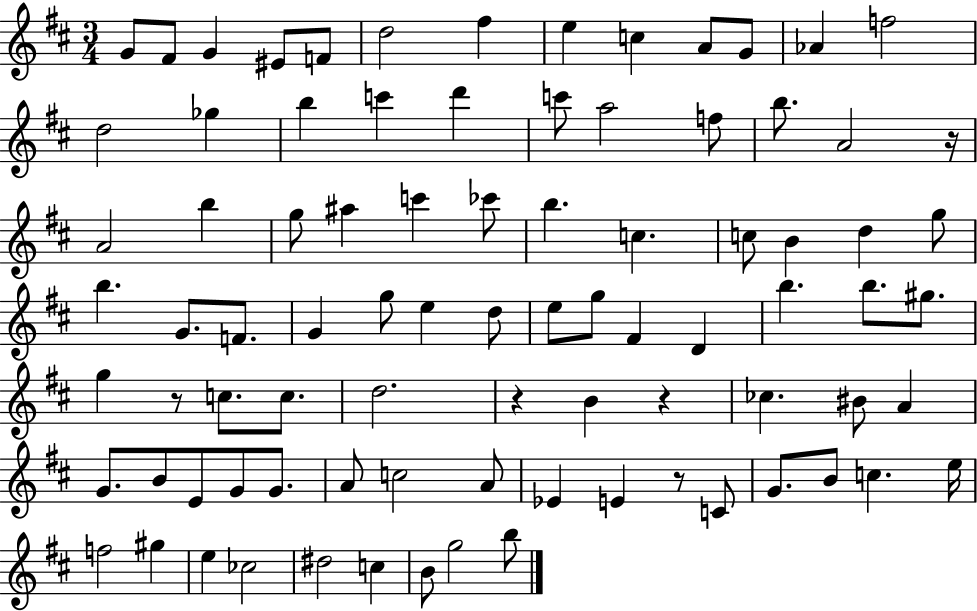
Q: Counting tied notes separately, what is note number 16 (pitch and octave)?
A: B5